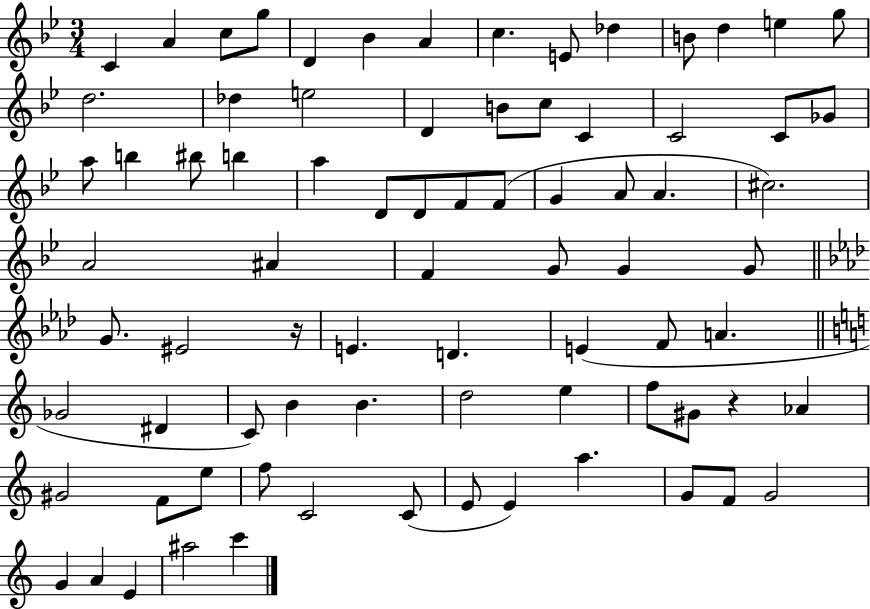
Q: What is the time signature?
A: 3/4